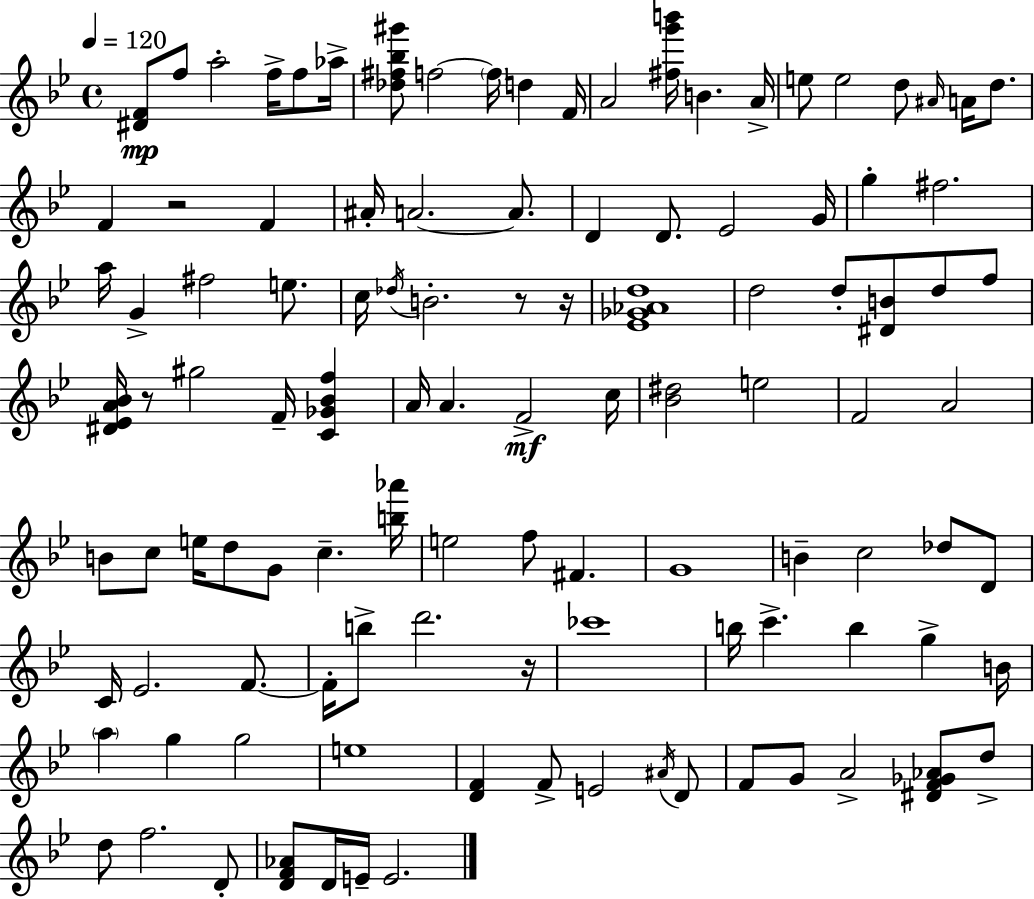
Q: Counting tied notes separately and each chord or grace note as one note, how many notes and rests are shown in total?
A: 110